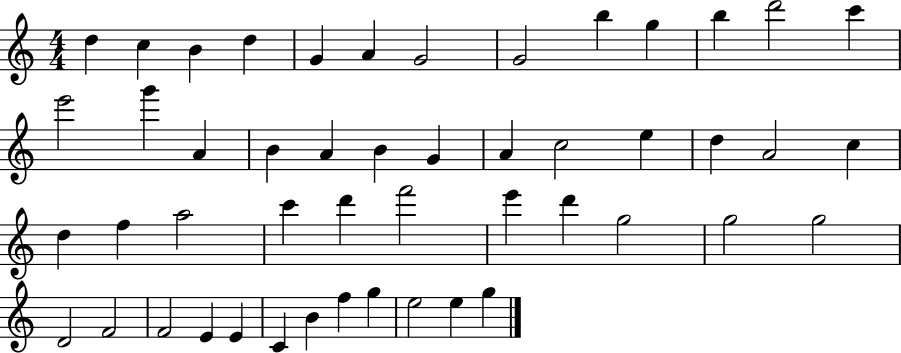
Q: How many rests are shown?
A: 0